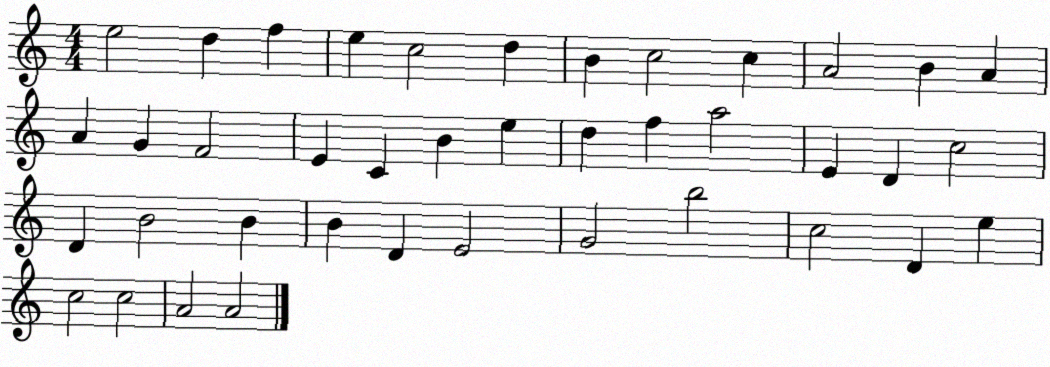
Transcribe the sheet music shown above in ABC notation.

X:1
T:
M:4/4
L:1/8
K:C
e4 d2 f2 | e2 c4 d2 | B2 c4 c2 | A4 B2 A2 |
A2 G2 F4 | E2 C2 B2 e2 | d2 f2 a4 | E2 D2 c4 |
D2 B4 B2 | B2 D2 E4 | G4 b4 | c4 D2 e2 |
c4 c4 | A4 A4 |]